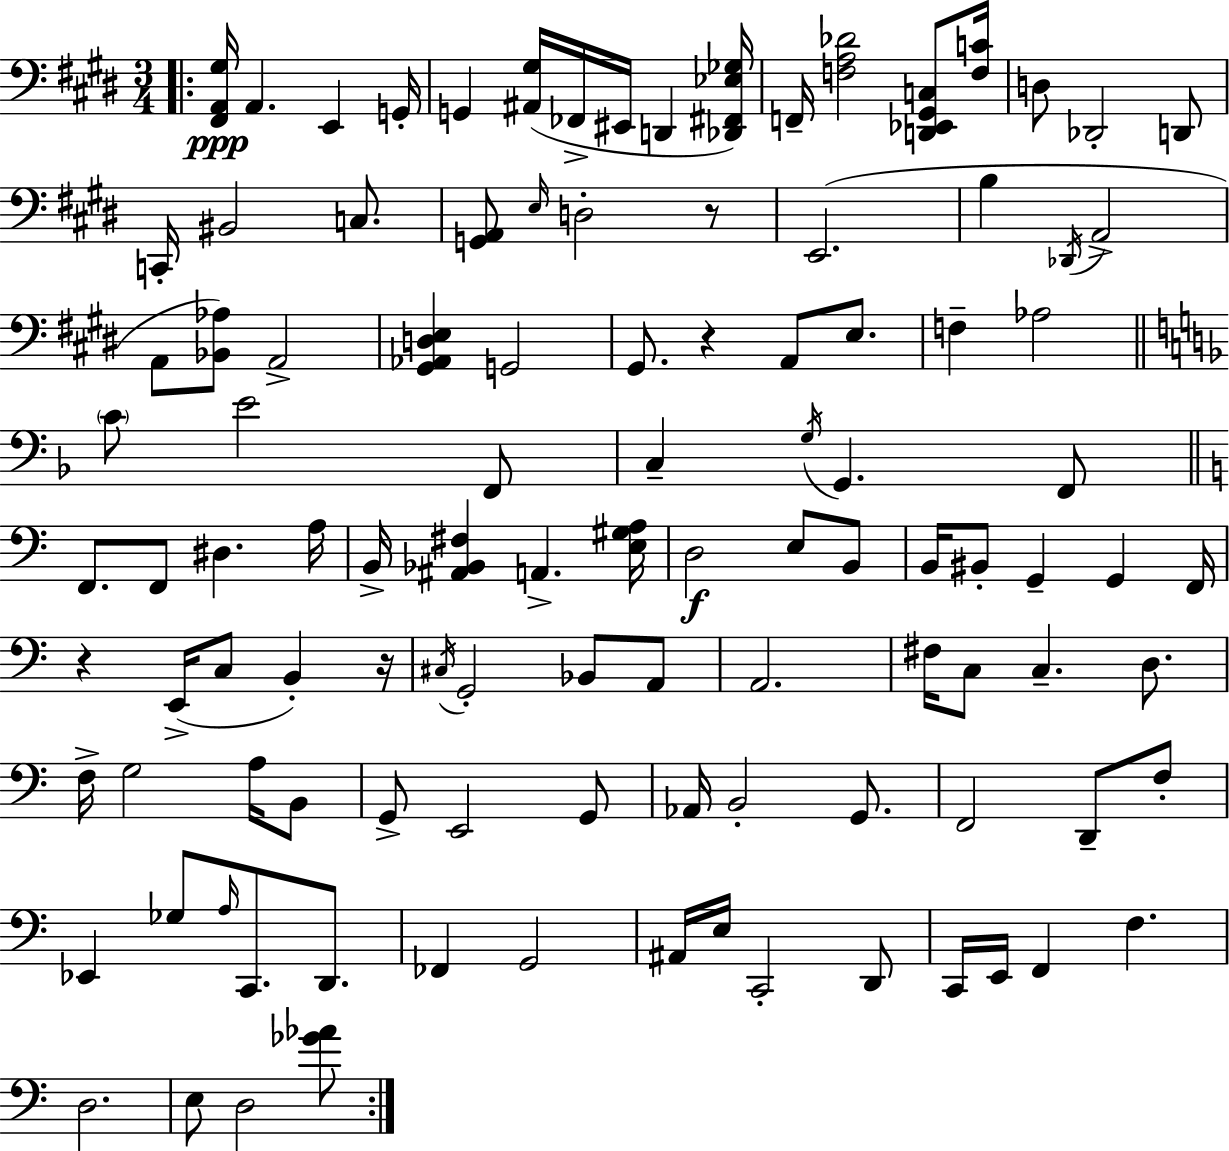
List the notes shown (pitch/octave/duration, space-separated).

[F#2,A2,G#3]/s A2/q. E2/q G2/s G2/q [A#2,G#3]/s Fb2/s E#2/s D2/q [Db2,F#2,Eb3,Gb3]/s F2/s [F3,A3,Db4]/h [D2,Eb2,G#2,C3]/e [F3,C4]/s D3/e Db2/h D2/e C2/s B#2/h C3/e. [G2,A2]/e {E3/s} D3/h R/e E2/h. B3/q {Db2/s} A2/h A2/e [Bb2,Ab3]/e A2/h [G#2,Ab2,D3,E3]/q G2/h G#2/e. R/q A2/e E3/e. F3/q Ab3/h C4/e E4/h F2/e C3/q {G3/s} G2/q. F2/e F2/e. F2/e D#3/q. A3/s B2/s [A#2,Bb2,F#3]/q A2/q. [E3,G#3,A3]/s D3/h E3/e B2/e B2/s B#2/e G2/q G2/q F2/s R/q E2/s C3/e B2/q R/s {C#3/s} G2/h Bb2/e A2/e A2/h. F#3/s C3/e C3/q. D3/e. F3/s G3/h A3/s B2/e G2/e E2/h G2/e Ab2/s B2/h G2/e. F2/h D2/e F3/e Eb2/q Gb3/e {A3/s} C2/e. D2/e. Fb2/q G2/h A#2/s E3/s C2/h D2/e C2/s E2/s F2/q F3/q. D3/h. E3/e D3/h [Gb4,Ab4]/e